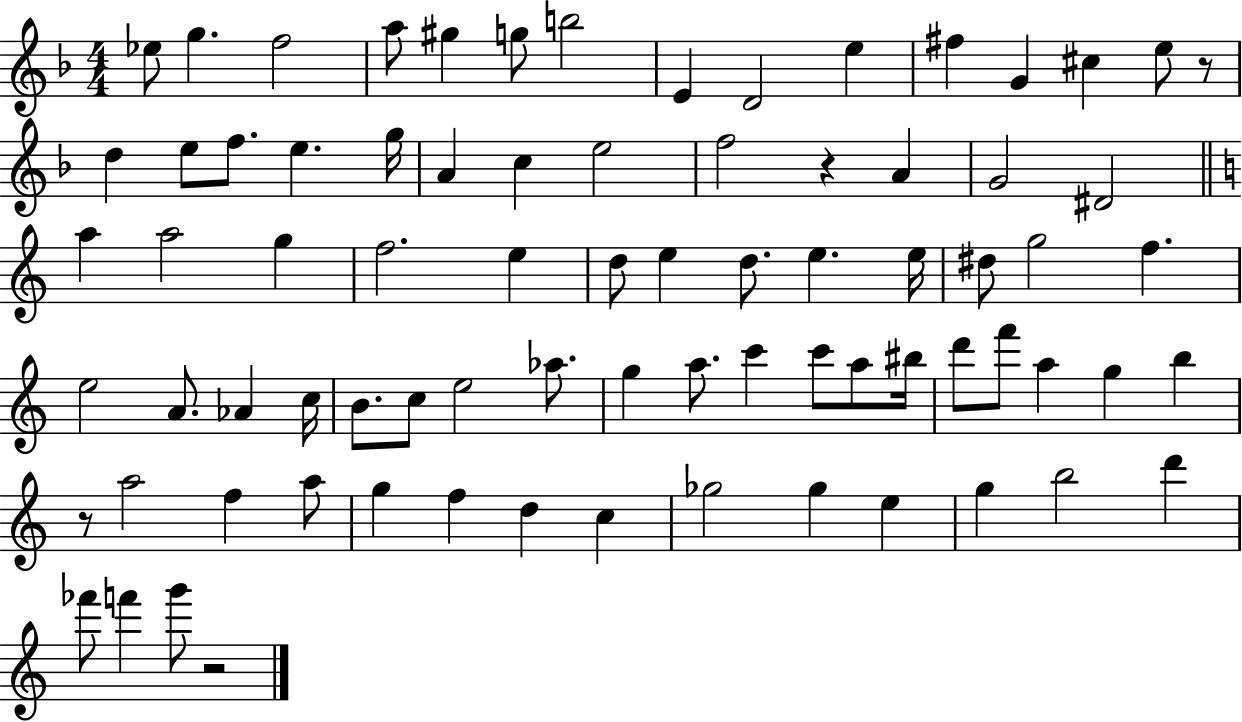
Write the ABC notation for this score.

X:1
T:
M:4/4
L:1/8
K:F
_e g3 f4 | a ^g2 =g =b4 | E2 D4 e2 | ^f2 G2 ^c2 e z |
d2 e f3/2 e3 g/2 | A2 c2 e4 | f4 z2 A2 | G4 ^D4 ||
K:C
a2 a4 g2 | f6 e2 | d e2 d3/2 e3 e/2 | ^d g4 f3 |
e4 A3/2 _A2 c/2 | B3/2 c e4 _a3/2 | g2 a3/2 c'2 c' a ^b/2 | d' f' a2 g2 b2 |
z a4 f2 a | g2 f2 d2 c2 | _g4 _g2 e2 | g2 b4 d'2 |
_f' =f'2 g' z4 |]